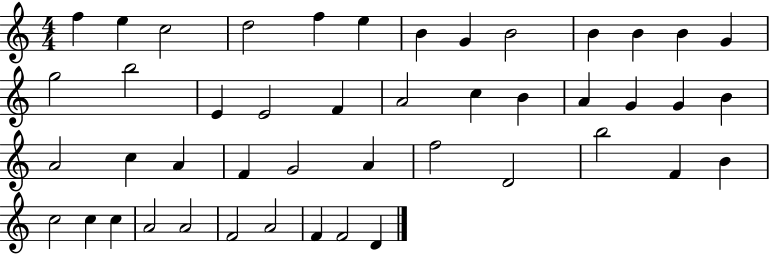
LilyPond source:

{
  \clef treble
  \numericTimeSignature
  \time 4/4
  \key c \major
  f''4 e''4 c''2 | d''2 f''4 e''4 | b'4 g'4 b'2 | b'4 b'4 b'4 g'4 | \break g''2 b''2 | e'4 e'2 f'4 | a'2 c''4 b'4 | a'4 g'4 g'4 b'4 | \break a'2 c''4 a'4 | f'4 g'2 a'4 | f''2 d'2 | b''2 f'4 b'4 | \break c''2 c''4 c''4 | a'2 a'2 | f'2 a'2 | f'4 f'2 d'4 | \break \bar "|."
}